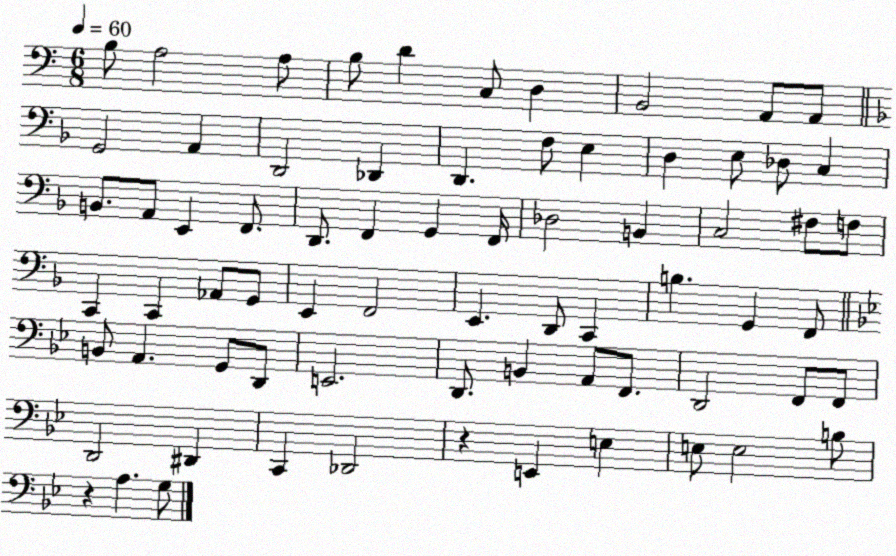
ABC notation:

X:1
T:
M:6/8
L:1/8
Q:1/4=60
K:C clef=bass
B, A,4 A, | B, D2 C, D,2 | B,,4 A,, A,, ||
K:Dm clef=bass
G,,4 A,,2 | D,,4 _D,,2 | D,,3 F, E,2 | D,2 E, _D, C,2 |
=B,,3/2 A,, E,,2 F,,3/2 | D,,3/2 F,,2 G,,2 F,,/2 | _D,4 =B,,2 | C,4 ^F, =F, |
C,,2 C,,2 _A,, G,, | E,,2 F,,4 | E,,3 D,, C,,2 | =B,3 G,,2 F,, ||
K:Bb clef=bass
=B,, A,,3 G,, D,, | =E,,6 | D,,3/2 =B,,2 A,, F,,3/2 | D,,4 F,, F,, |
D,,4 ^D,,2 | C,,2 _D,,4 | z2 =E,,2 =E,2 | =E, =E,4 =B, |
z2 A,3 G, |]